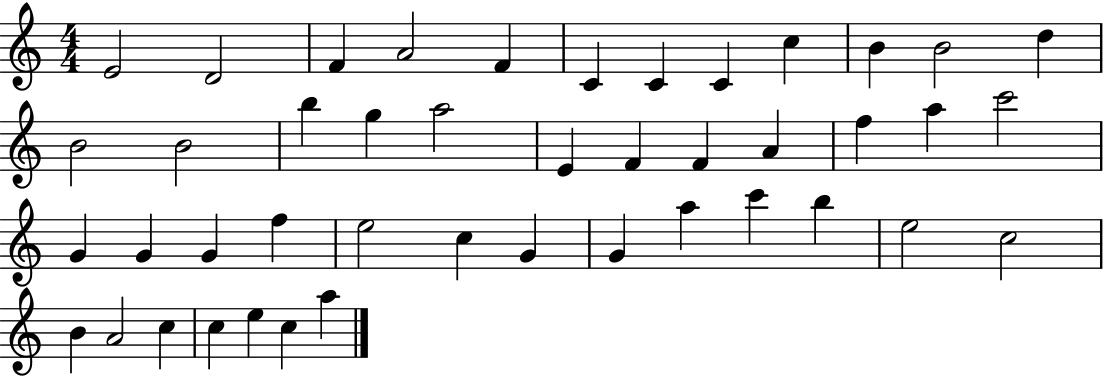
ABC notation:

X:1
T:
M:4/4
L:1/8
K:C
E4 D4 | F2 A4 F2 | C2 C2 C2 c2 | B2 B4 d2 |
B4 B4 | b2 g2 a4 | E2 F2 F2 A2 | f2 a2 c'4 |
G2 G2 G2 f2 | e4 c2 G2 | G2 a2 c'2 b2 | e4 c4 |
B2 A4 c2 | c2 e2 c2 a2 |]